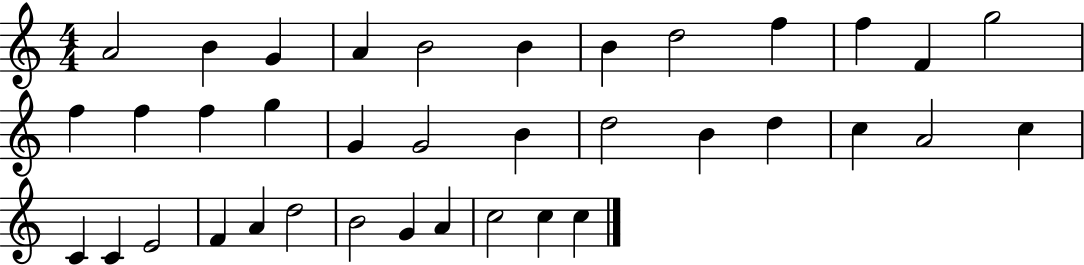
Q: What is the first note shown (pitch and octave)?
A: A4